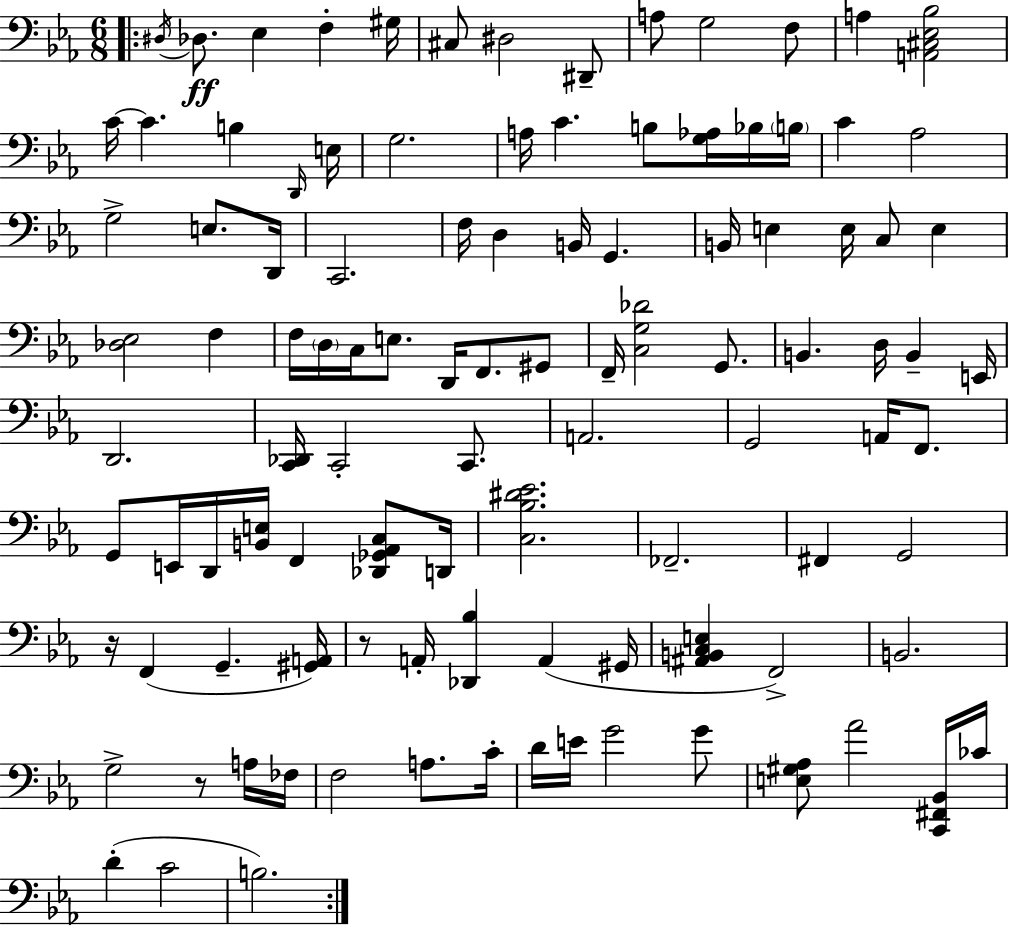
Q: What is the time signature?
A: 6/8